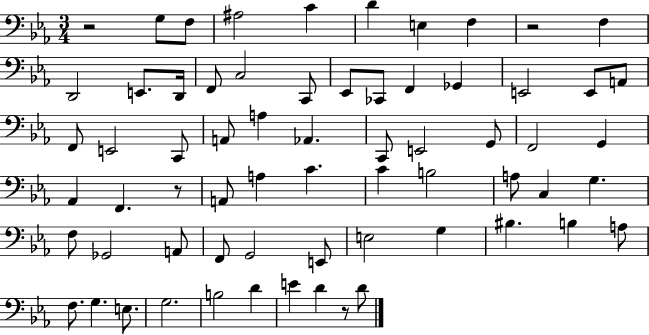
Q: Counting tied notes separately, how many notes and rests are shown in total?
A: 66